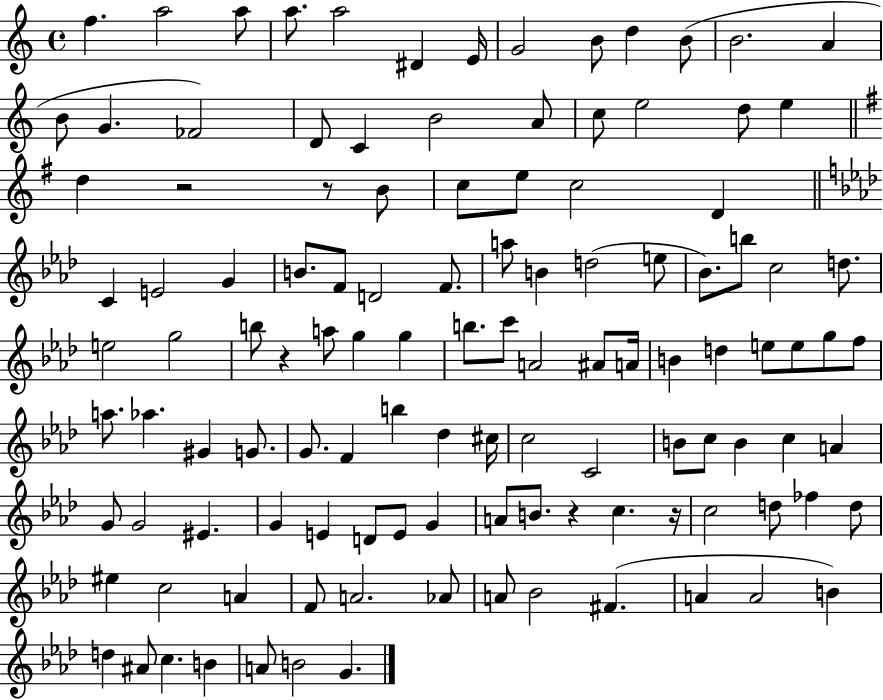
F5/q. A5/h A5/e A5/e. A5/h D#4/q E4/s G4/h B4/e D5/q B4/e B4/h. A4/q B4/e G4/q. Fb4/h D4/e C4/q B4/h A4/e C5/e E5/h D5/e E5/q D5/q R/h R/e B4/e C5/e E5/e C5/h D4/q C4/q E4/h G4/q B4/e. F4/e D4/h F4/e. A5/e B4/q D5/h E5/e Bb4/e. B5/e C5/h D5/e. E5/h G5/h B5/e R/q A5/e G5/q G5/q B5/e. C6/e A4/h A#4/e A4/s B4/q D5/q E5/e E5/e G5/e F5/e A5/e. Ab5/q. G#4/q G4/e. G4/e. F4/q B5/q Db5/q C#5/s C5/h C4/h B4/e C5/e B4/q C5/q A4/q G4/e G4/h E#4/q. G4/q E4/q D4/e E4/e G4/q A4/e B4/e. R/q C5/q. R/s C5/h D5/e Fb5/q D5/e E#5/q C5/h A4/q F4/e A4/h. Ab4/e A4/e Bb4/h F#4/q. A4/q A4/h B4/q D5/q A#4/e C5/q. B4/q A4/e B4/h G4/q.